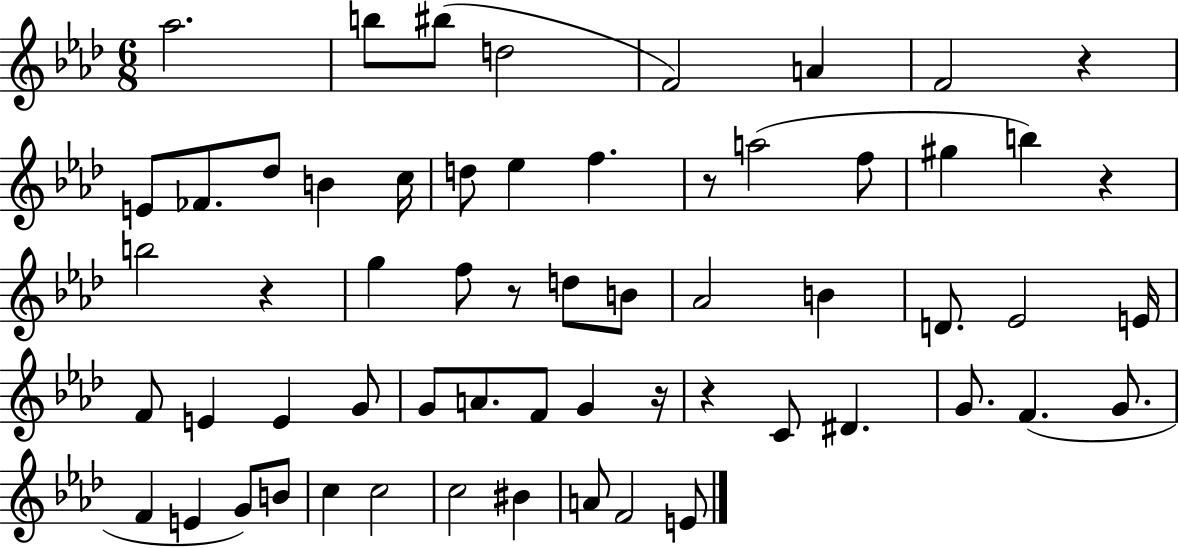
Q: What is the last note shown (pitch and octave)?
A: E4